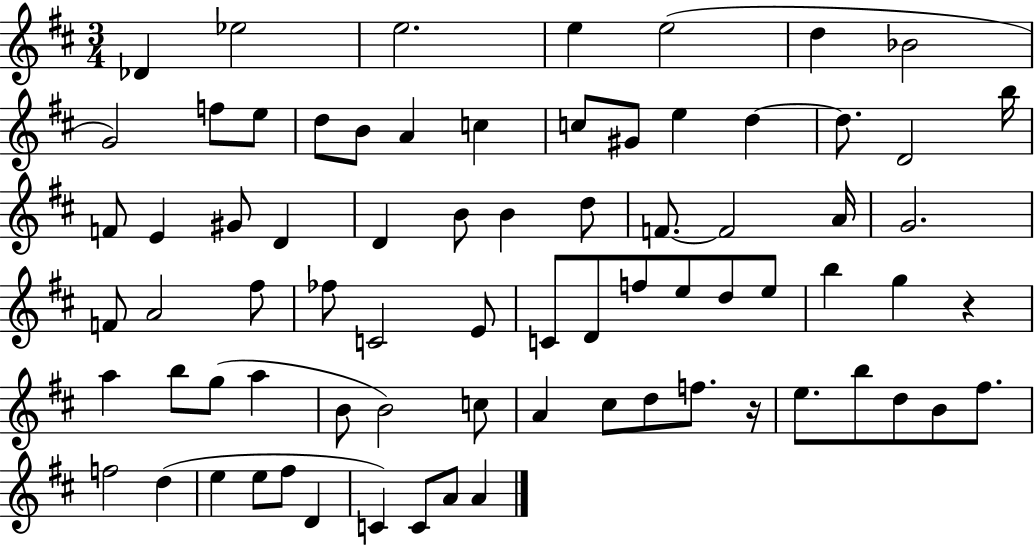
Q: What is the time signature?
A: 3/4